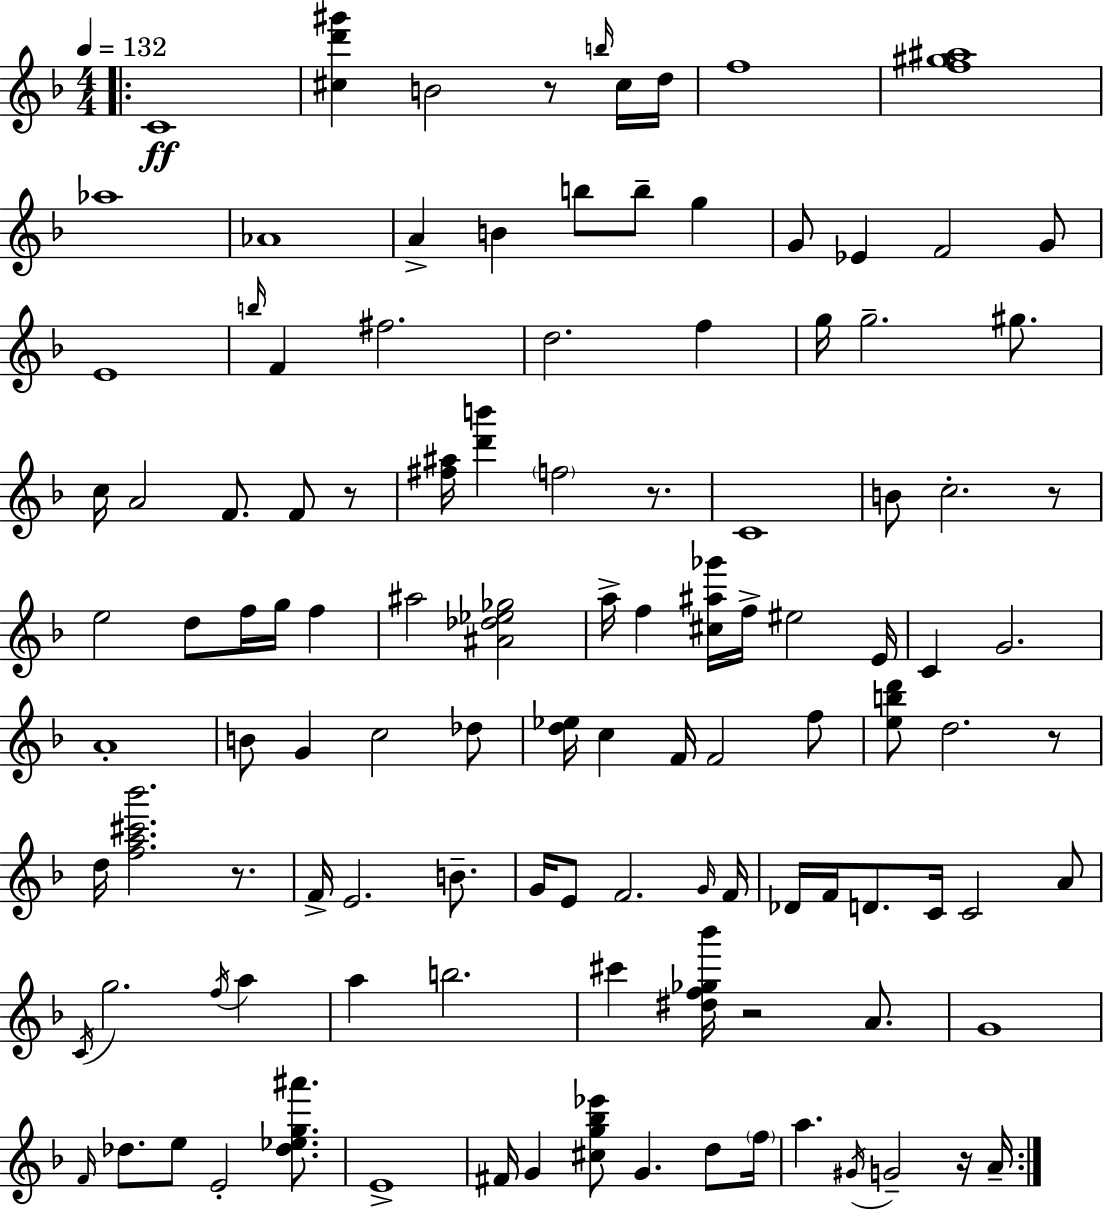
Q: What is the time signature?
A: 4/4